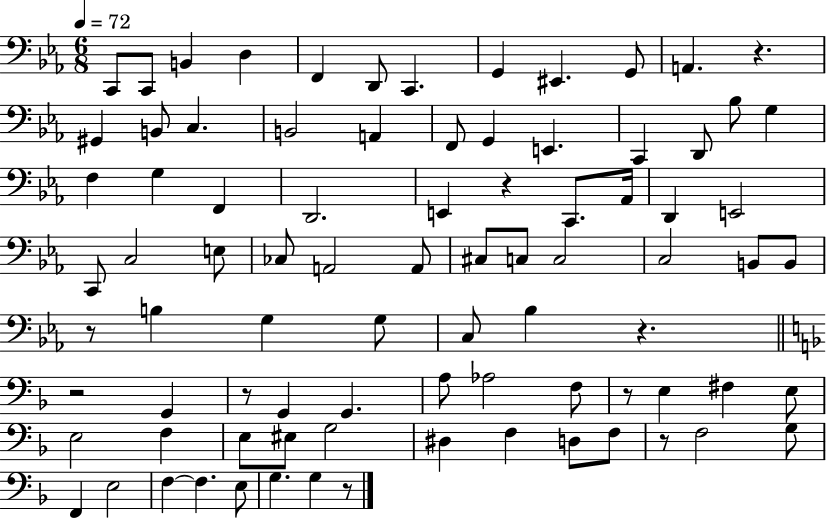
C2/e C2/e B2/q D3/q F2/q D2/e C2/q. G2/q E#2/q. G2/e A2/q. R/q. G#2/q B2/e C3/q. B2/h A2/q F2/e G2/q E2/q. C2/q D2/e Bb3/e G3/q F3/q G3/q F2/q D2/h. E2/q R/q C2/e. Ab2/s D2/q E2/h C2/e C3/h E3/e Cb3/e A2/h A2/e C#3/e C3/e C3/h C3/h B2/e B2/e R/e B3/q G3/q G3/e C3/e Bb3/q R/q. R/h G2/q R/e G2/q G2/q. A3/e Ab3/h F3/e R/e E3/q F#3/q E3/e E3/h F3/q E3/e E#3/e G3/h D#3/q F3/q D3/e F3/e R/e F3/h G3/e F2/q E3/h F3/q F3/q. E3/e G3/q. G3/q R/e